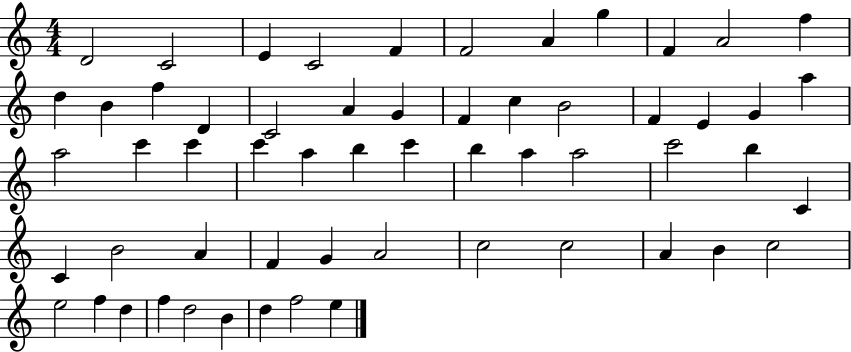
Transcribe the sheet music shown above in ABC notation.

X:1
T:
M:4/4
L:1/8
K:C
D4 C4 | E2 C4 F2 | F4 A2 g2 | F2 A4 f2 |
d2 B2 f2 D2 | C4 A2 G2 | F2 c2 B4 | F2 E2 G2 a2 |
a4 c'2 c'2 | c'2 a2 b2 c'2 | b2 a2 a4 | c'4 b2 C2 |
C2 B4 A2 | F2 G2 A4 | c4 c4 | A2 B2 c4 |
e4 f2 d2 | f2 d4 B2 | d2 f4 e2 |]